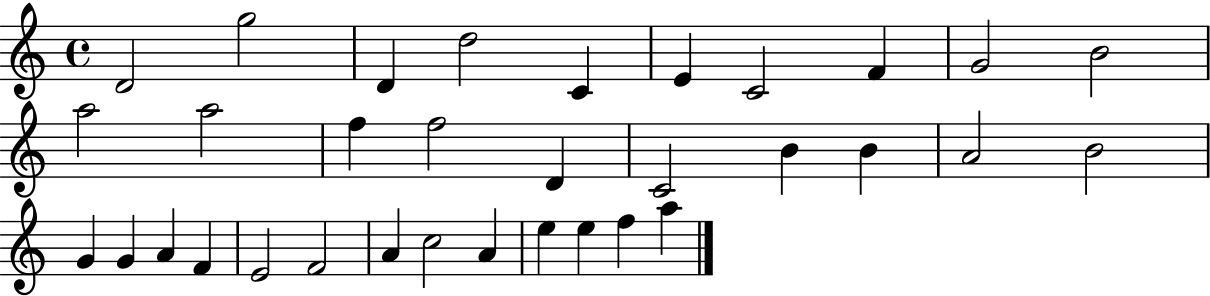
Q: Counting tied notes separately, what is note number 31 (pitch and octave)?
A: E5